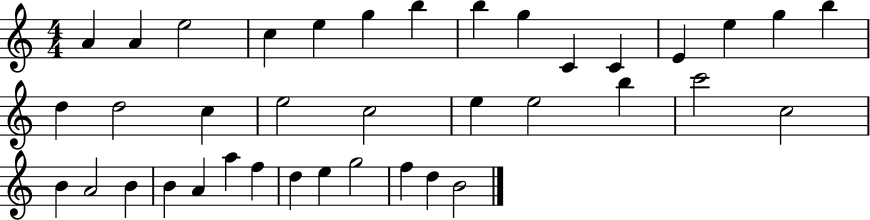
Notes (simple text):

A4/q A4/q E5/h C5/q E5/q G5/q B5/q B5/q G5/q C4/q C4/q E4/q E5/q G5/q B5/q D5/q D5/h C5/q E5/h C5/h E5/q E5/h B5/q C6/h C5/h B4/q A4/h B4/q B4/q A4/q A5/q F5/q D5/q E5/q G5/h F5/q D5/q B4/h